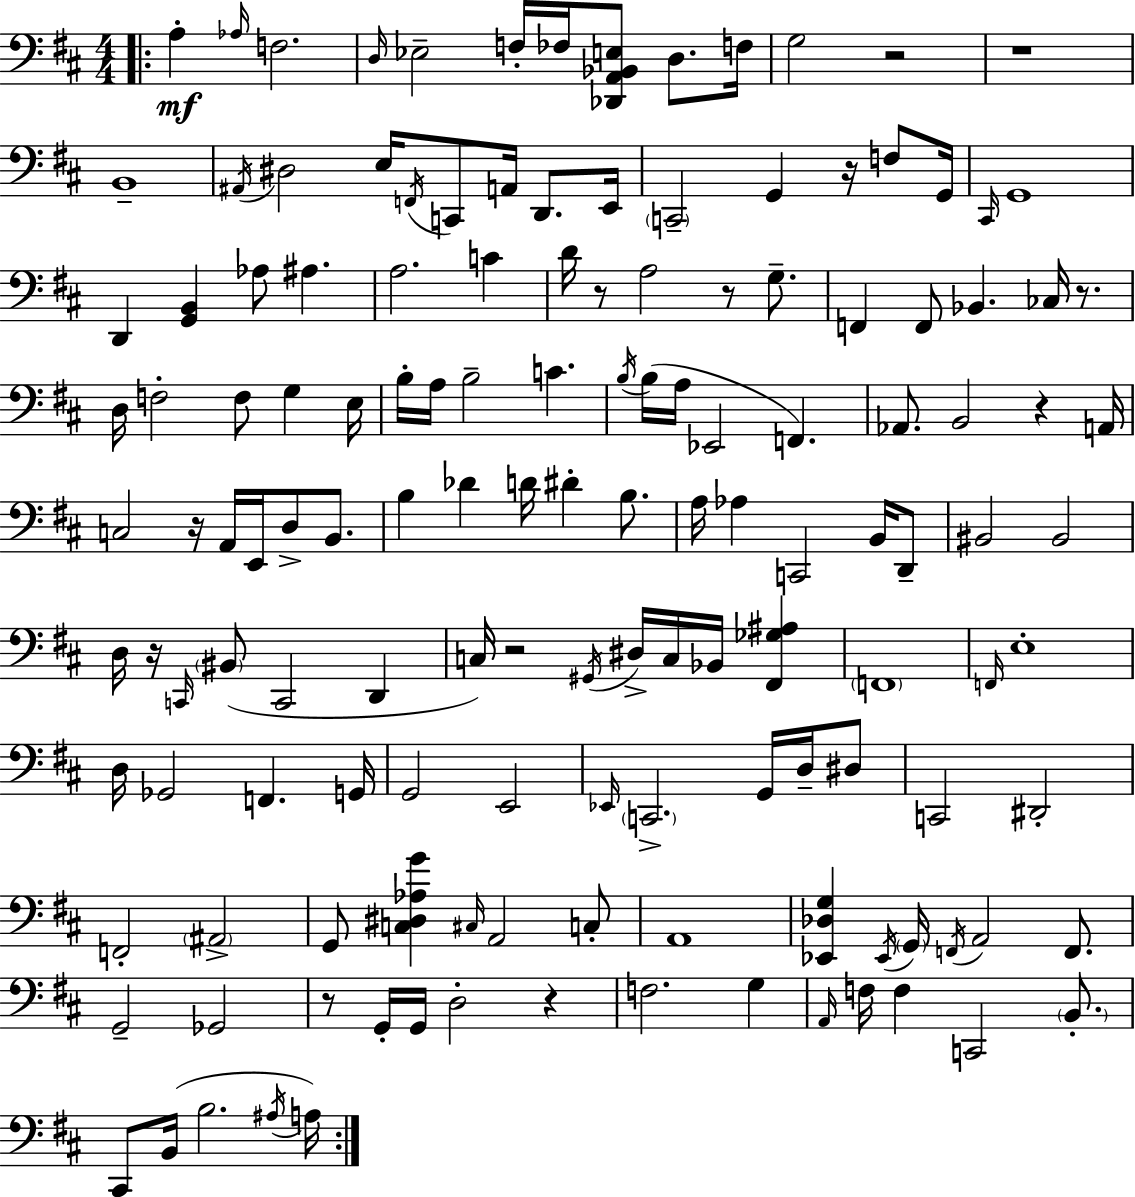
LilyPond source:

{
  \clef bass
  \numericTimeSignature
  \time 4/4
  \key d \major
  \repeat volta 2 { \bar ".|:" a4-.\mf \grace { aes16 } f2. | \grace { d16 } ees2-- f16-. fes16 <des, a, bes, e>8 d8. f16 | g2 r2 | r1 | \break b,1-- | \acciaccatura { ais,16 } dis2 e16 \acciaccatura { f,16 } c,8 a,16 d,8. e,16 | \parenthesize c,2-- g,4 r16 f8 g,16 | \grace { cis,16 } g,1 | \break d,4 <g, b,>4 aes8 ais4. | a2. c'4 | d'16 r8 a2 r8 g8.-- | f,4 f,8 bes,4. ces16 r8. | \break d16 f2-. f8 g4 e16 | b16-. a16 b2-- c'4. | \acciaccatura { b16 } b16( a16 ees,2 f,4.) | aes,8. b,2 r4 a,16 | \break c2 r16 a,16 e,16 d8-> b,8. | b4 des'4 d'16 dis'4-. b8. | a16 aes4 c,2 b,16 d,8-- | bis,2 bis,2 | \break d16 r16 \grace { c,16 }( \parenthesize bis,8 c,2 d,4 | c16) r2 \acciaccatura { gis,16 } dis16-> c16 bes,16 <fis, ges ais>4 | \parenthesize f,1 | \grace { f,16 } e1-. | \break d16 ges,2 f,4. g,16 | g,2 e,2 | \grace { ees,16 } \parenthesize c,2.-> g,16 d16-- dis8 | c,2 dis,2-. | \break f,2-. \parenthesize ais,2-> | g,8 <c dis aes g'>4 \grace { cis16 } a,2 c8-. | a,1 | <ees, des g>4 \acciaccatura { ees,16 } \parenthesize g,16 \acciaccatura { f,16 } a,2 f,8. | \break g,2-- ges,2 | r8 g,16-. g,16 d2-. r4 | f2. g4 | \grace { a,16 } f16 f4 c,2 \parenthesize b,8.-. | \break cis,8 b,16( b2. \acciaccatura { ais16 } a16) | }
}